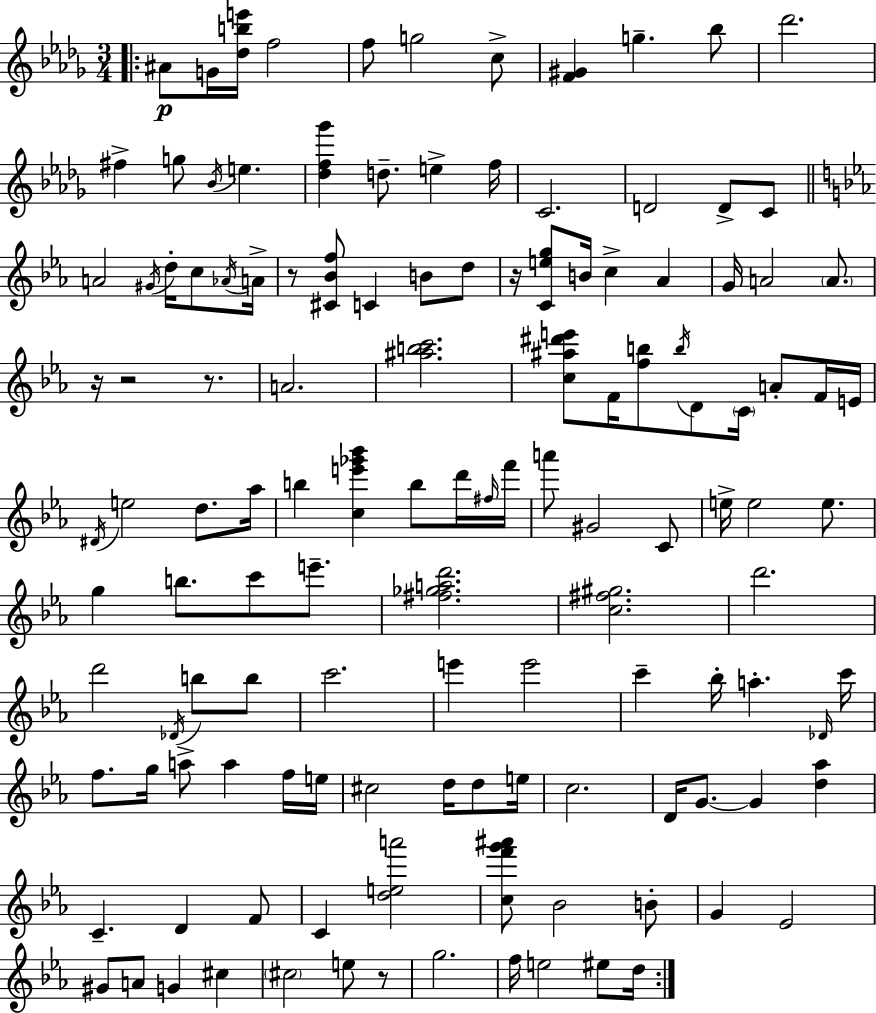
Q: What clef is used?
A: treble